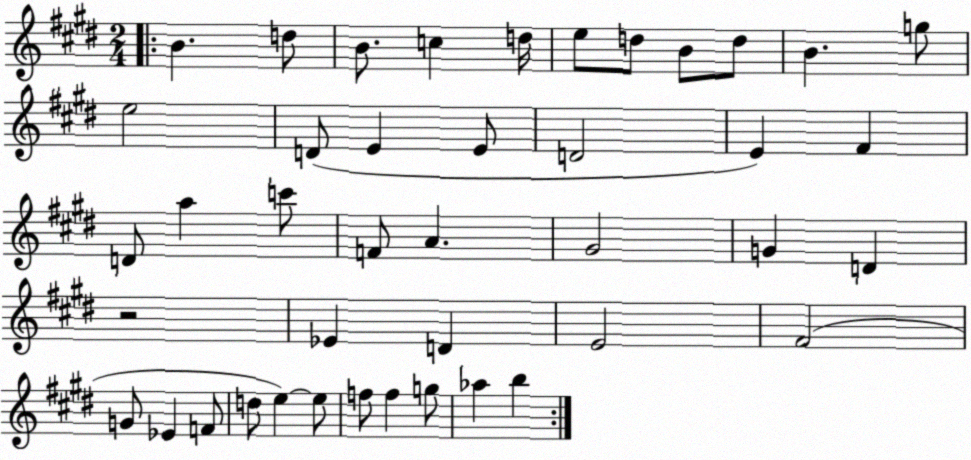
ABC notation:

X:1
T:
M:2/4
L:1/8
K:E
|: B3 =d | B3/2 =c2 =d/2 | e =d B =d | B3 =g |
e4 | (=D E2 E | =D4 | E2) F2 |
=D a2 =c' | =F A3 | G4 | =G2 =D2 |
z4 | _E2 =D2 | E4 | (F4 |
=G _E2 =F | =d e2-) e | =f =f2 =g | _a2 b2 :|